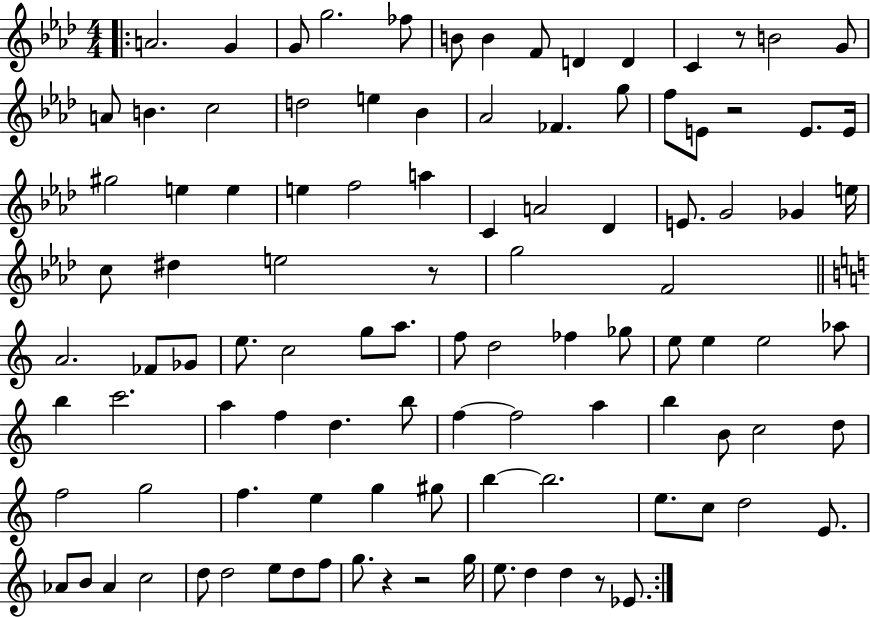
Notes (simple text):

A4/h. G4/q G4/e G5/h. Fb5/e B4/e B4/q F4/e D4/q D4/q C4/q R/e B4/h G4/e A4/e B4/q. C5/h D5/h E5/q Bb4/q Ab4/h Fb4/q. G5/e F5/e E4/e R/h E4/e. E4/s G#5/h E5/q E5/q E5/q F5/h A5/q C4/q A4/h Db4/q E4/e. G4/h Gb4/q E5/s C5/e D#5/q E5/h R/e G5/h F4/h A4/h. Fb4/e Gb4/e E5/e. C5/h G5/e A5/e. F5/e D5/h Fb5/q Gb5/e E5/e E5/q E5/h Ab5/e B5/q C6/h. A5/q F5/q D5/q. B5/e F5/q F5/h A5/q B5/q B4/e C5/h D5/e F5/h G5/h F5/q. E5/q G5/q G#5/e B5/q B5/h. E5/e. C5/e D5/h E4/e. Ab4/e B4/e Ab4/q C5/h D5/e D5/h E5/e D5/e F5/e G5/e. R/q R/h G5/s E5/e. D5/q D5/q R/e Eb4/e.